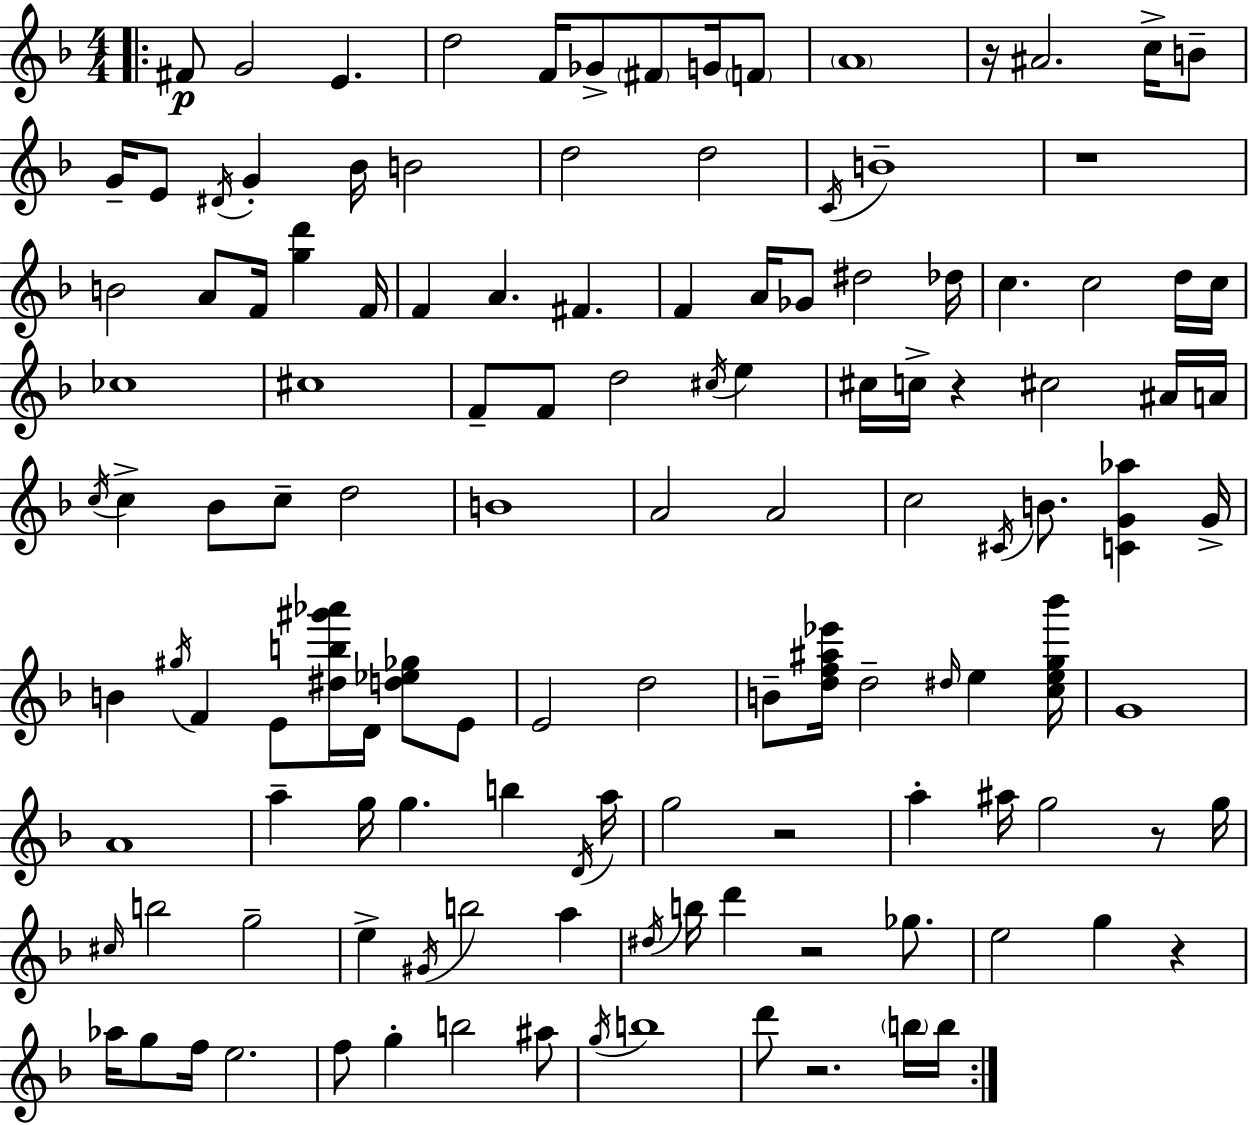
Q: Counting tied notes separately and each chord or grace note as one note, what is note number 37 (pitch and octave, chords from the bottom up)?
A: C5